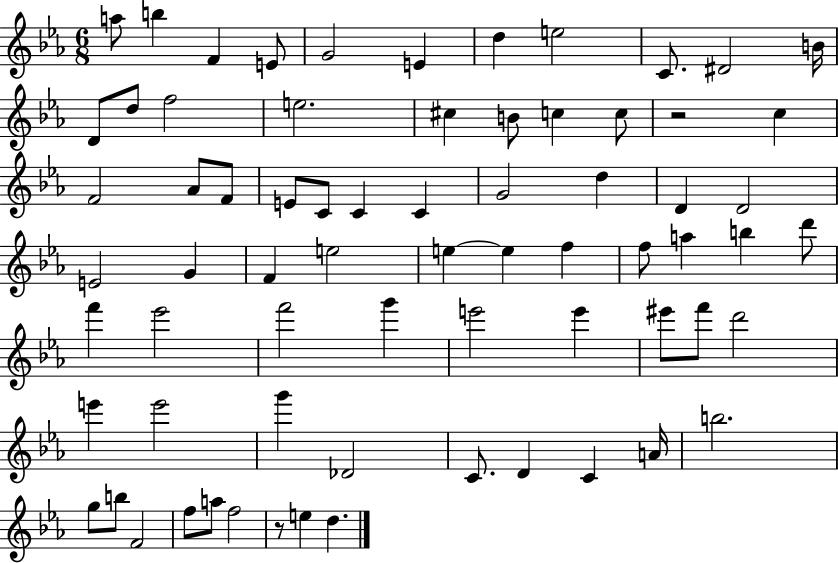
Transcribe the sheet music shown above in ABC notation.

X:1
T:
M:6/8
L:1/8
K:Eb
=a =b2 F2 =E | G4 =E2 | d2 =e4 | C3/2 ^D4 =B/2 |
D d f4 | =e6 | ^c2 =B =c2 =c | z4 c2 |
F4 A F | =E C C2 C2 | G4 d2 | D2 D4 |
=E4 G2 | F2 =e4 | =e2- =e2 f2 | f =a2 =b2 d' |
f'2 e'4 | f'4 g'2 | =e'4 =e'2 | ^e' f' d'4 |
=e'2 =e'4 | g'2 _D4 | C3/2 D2 C2 =A/2 | =b6 |
g =b F4 | f =a f4 | z =e2 d3 |]